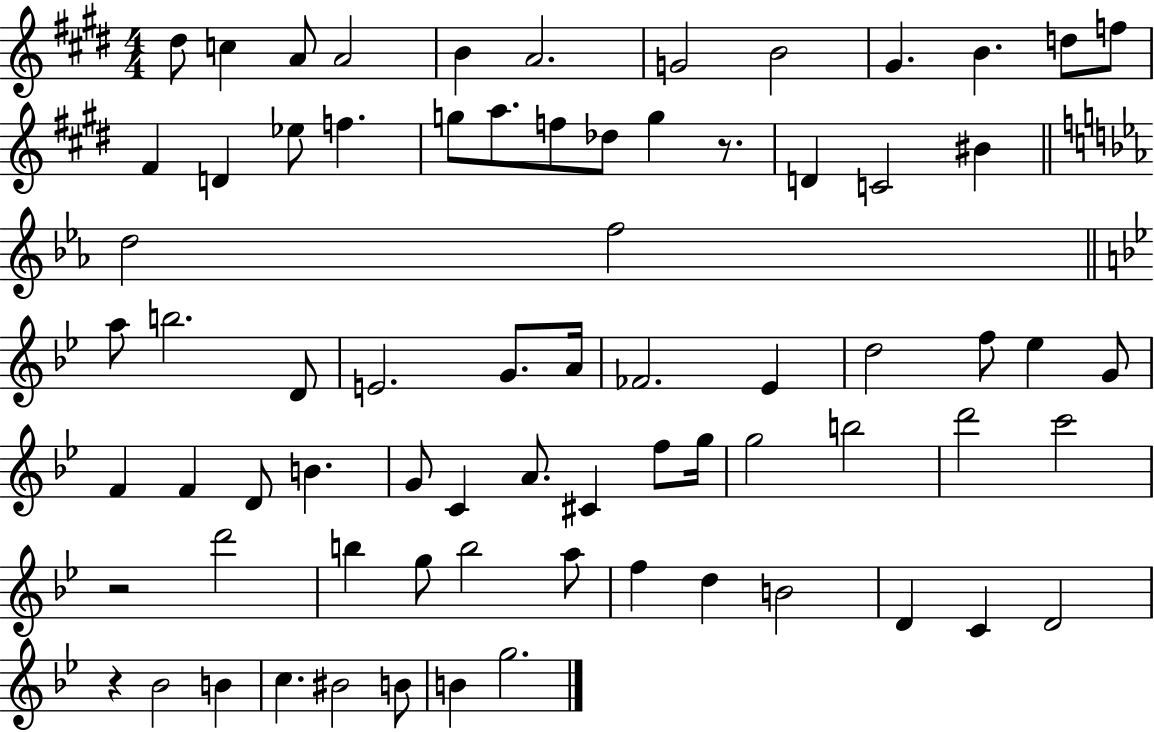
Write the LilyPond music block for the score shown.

{
  \clef treble
  \numericTimeSignature
  \time 4/4
  \key e \major
  dis''8 c''4 a'8 a'2 | b'4 a'2. | g'2 b'2 | gis'4. b'4. d''8 f''8 | \break fis'4 d'4 ees''8 f''4. | g''8 a''8. f''8 des''8 g''4 r8. | d'4 c'2 bis'4 | \bar "||" \break \key c \minor d''2 f''2 | \bar "||" \break \key bes \major a''8 b''2. d'8 | e'2. g'8. a'16 | fes'2. ees'4 | d''2 f''8 ees''4 g'8 | \break f'4 f'4 d'8 b'4. | g'8 c'4 a'8. cis'4 f''8 g''16 | g''2 b''2 | d'''2 c'''2 | \break r2 d'''2 | b''4 g''8 b''2 a''8 | f''4 d''4 b'2 | d'4 c'4 d'2 | \break r4 bes'2 b'4 | c''4. bis'2 b'8 | b'4 g''2. | \bar "|."
}